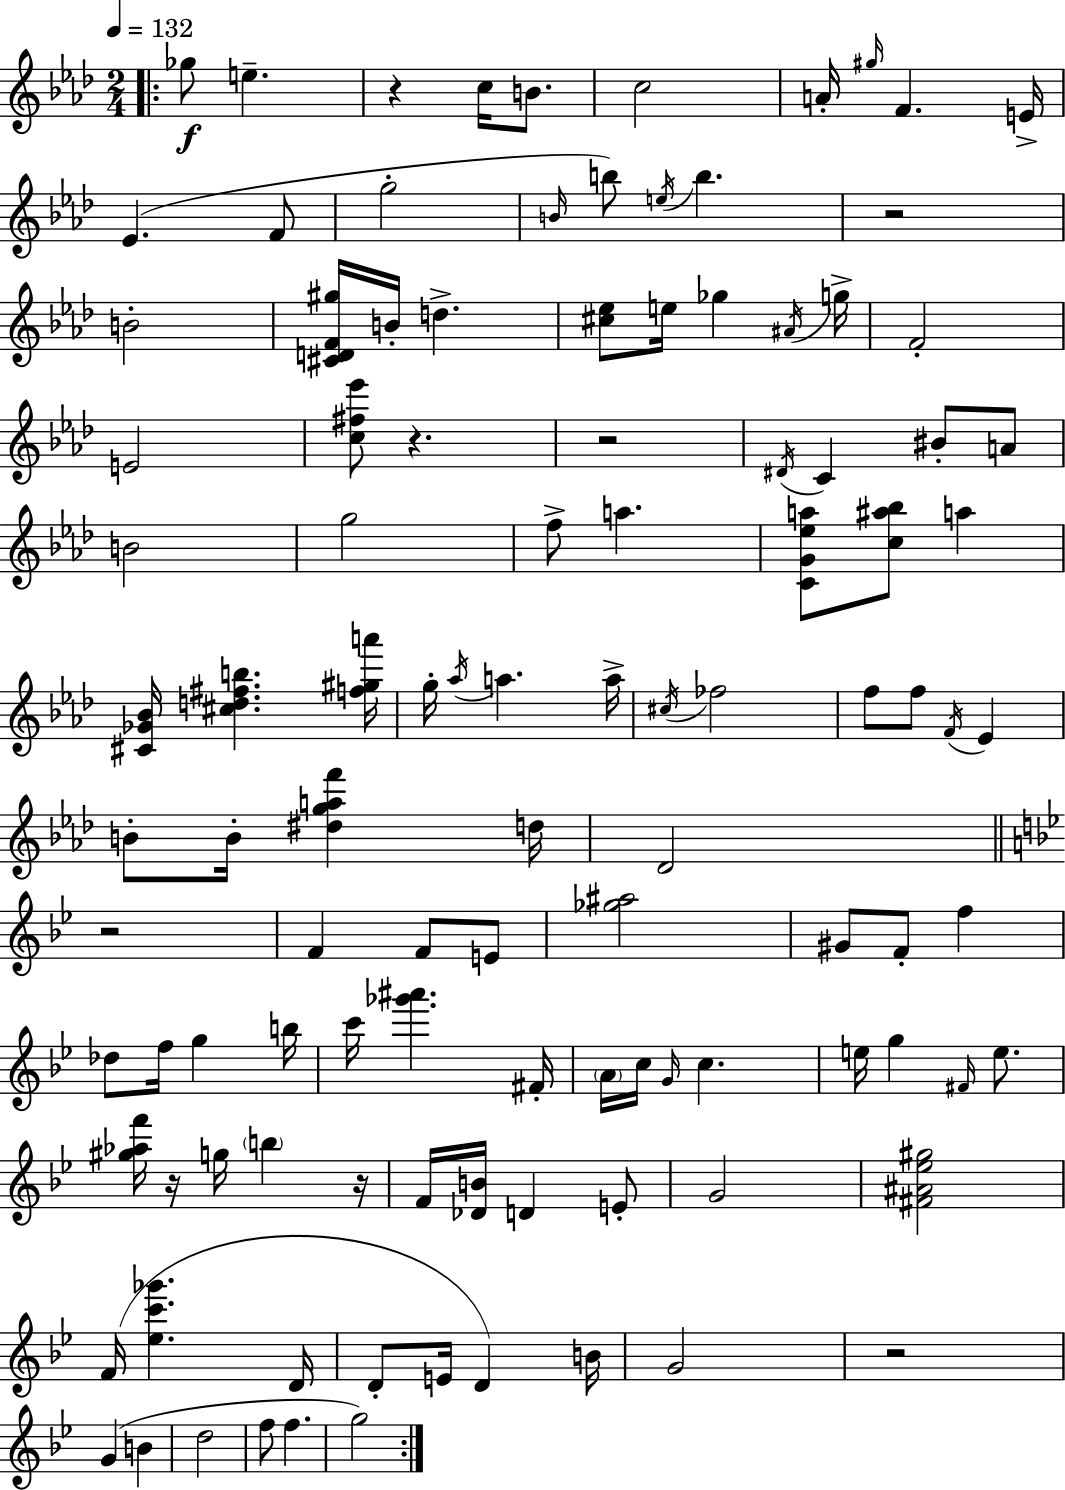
{
  \clef treble
  \numericTimeSignature
  \time 2/4
  \key aes \major
  \tempo 4 = 132
  \repeat volta 2 { \bar ".|:" ges''8\f e''4.-- | r4 c''16 b'8. | c''2 | a'16-. \grace { gis''16 } f'4. e'16-> | \break ees'4.( f'8 | g''2-. | \grace { b'16 }) b''8 \acciaccatura { e''16 } b''4. | r2 | \break b'2-. | <cis' d' f' gis''>16 b'16-. d''4.-> | <cis'' ees''>8 e''16 ges''4 \acciaccatura { ais'16 } g''16-> | f'2-. | \break e'2 | <c'' fis'' ees'''>8 r4. | r2 | \acciaccatura { dis'16 } c'4 bis'8-. a'8 | \break b'2 | g''2 | f''8-> a''4. | <c' g' ees'' a''>8 <c'' ais'' bes''>8 a''4 | \break <cis' ges' bes'>16 <cis'' d'' fis'' b''>4. <f'' gis'' a'''>16 | g''16-. \acciaccatura { aes''16 } a''4. a''16-> | \acciaccatura { cis''16 } fes''2 | f''8 f''8 \acciaccatura { f'16 } ees'4 | \break b'8-. b'16-. <dis'' g'' a'' f'''>4 d''16 | des'2 | \bar "||" \break \key bes \major r2 | f'4 f'8 e'8 | <ges'' ais''>2 | gis'8 f'8-. f''4 | \break des''8 f''16 g''4 b''16 | c'''16 <ges''' ais'''>4. fis'16-. | \parenthesize a'16 c''16 \grace { g'16 } c''4. | e''16 g''4 \grace { fis'16 } e''8. | \break <gis'' aes'' f'''>16 r16 g''16 \parenthesize b''4 r16 | f'16 <des' b'>16 d'4 e'8-. | g'2 | <fis' ais' ees'' gis''>2 | \break f'16( <ees'' c''' ges'''>4. d'16 | d'8-. e'16 d'4) b'16 | g'2 | r2 | \break g'4( b'4 | d''2 | f''8 f''4. | g''2) | \break }
}